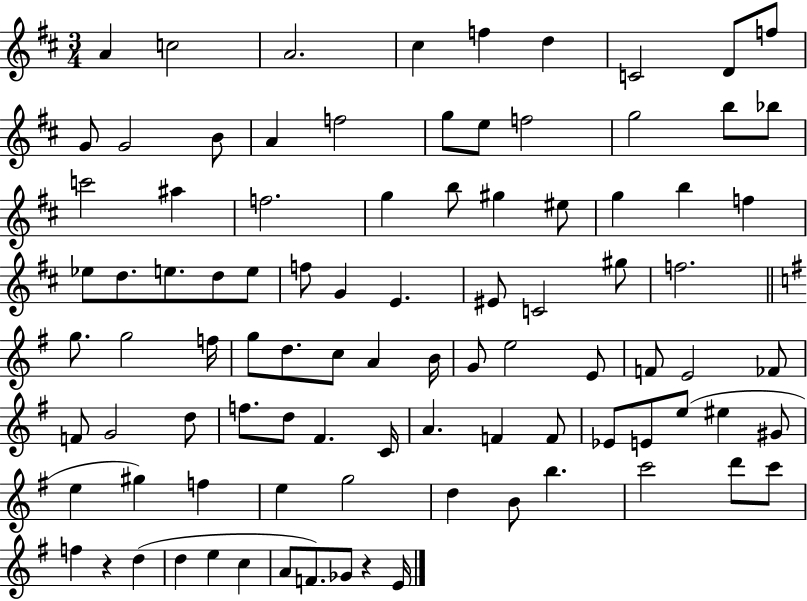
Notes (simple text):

A4/q C5/h A4/h. C#5/q F5/q D5/q C4/h D4/e F5/e G4/e G4/h B4/e A4/q F5/h G5/e E5/e F5/h G5/h B5/e Bb5/e C6/h A#5/q F5/h. G5/q B5/e G#5/q E#5/e G5/q B5/q F5/q Eb5/e D5/e. E5/e. D5/e E5/e F5/e G4/q E4/q. E#4/e C4/h G#5/e F5/h. G5/e. G5/h F5/s G5/e D5/e. C5/e A4/q B4/s G4/e E5/h E4/e F4/e E4/h Fb4/e F4/e G4/h D5/e F5/e. D5/e F#4/q. C4/s A4/q. F4/q F4/e Eb4/e E4/e E5/e E#5/q G#4/e E5/q G#5/q F5/q E5/q G5/h D5/q B4/e B5/q. C6/h D6/e C6/e F5/q R/q D5/q D5/q E5/q C5/q A4/e F4/e. Gb4/e R/q E4/s